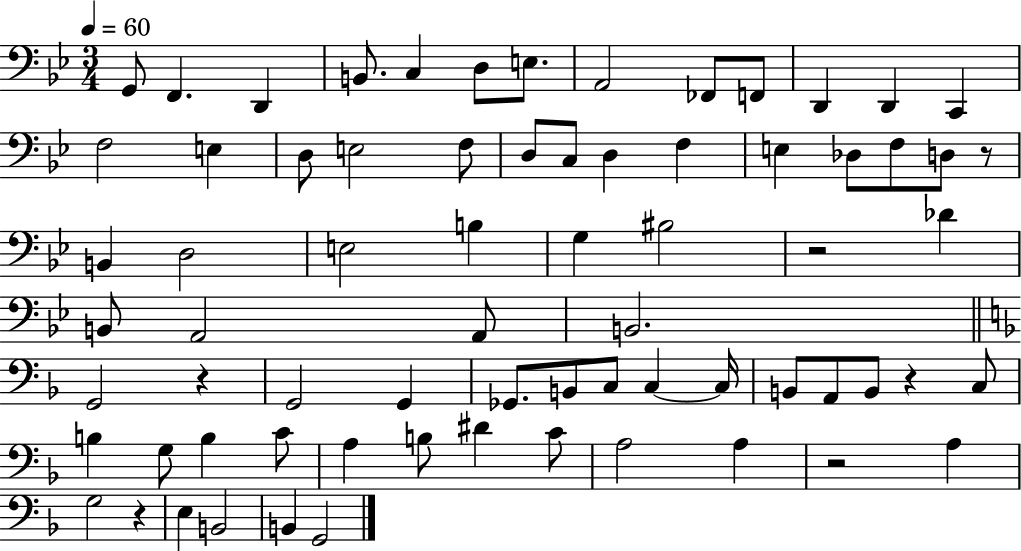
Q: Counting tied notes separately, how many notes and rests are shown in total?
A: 71